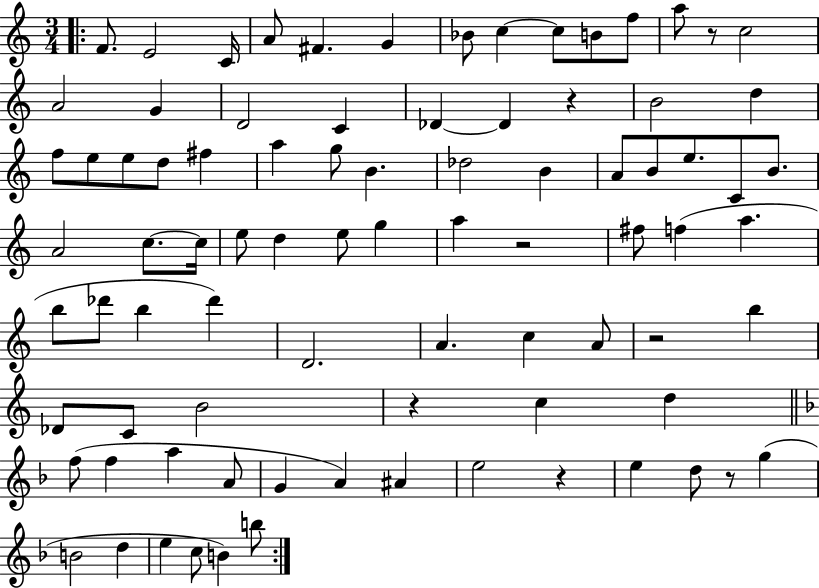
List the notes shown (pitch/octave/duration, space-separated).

F4/e. E4/h C4/s A4/e F#4/q. G4/q Bb4/e C5/q C5/e B4/e F5/e A5/e R/e C5/h A4/h G4/q D4/h C4/q Db4/q Db4/q R/q B4/h D5/q F5/e E5/e E5/e D5/e F#5/q A5/q G5/e B4/q. Db5/h B4/q A4/e B4/e E5/e. C4/e B4/e. A4/h C5/e. C5/s E5/e D5/q E5/e G5/q A5/q R/h F#5/e F5/q A5/q. B5/e Db6/e B5/q Db6/q D4/h. A4/q. C5/q A4/e R/h B5/q Db4/e C4/e B4/h R/q C5/q D5/q F5/e F5/q A5/q A4/e G4/q A4/q A#4/q E5/h R/q E5/q D5/e R/e G5/q B4/h D5/q E5/q C5/e B4/q B5/e